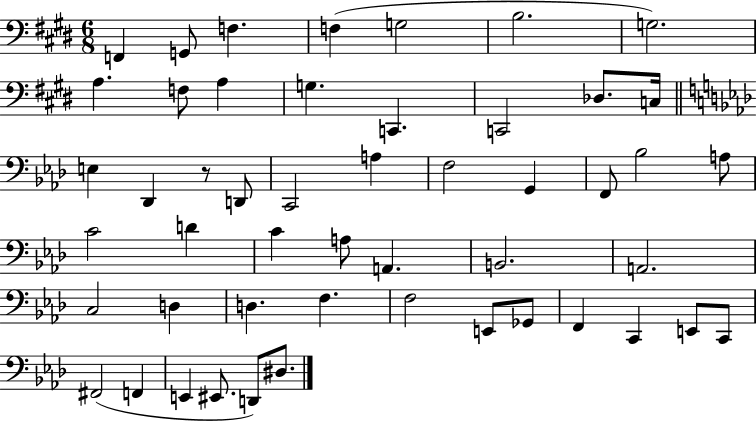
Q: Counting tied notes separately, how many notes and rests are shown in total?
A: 50